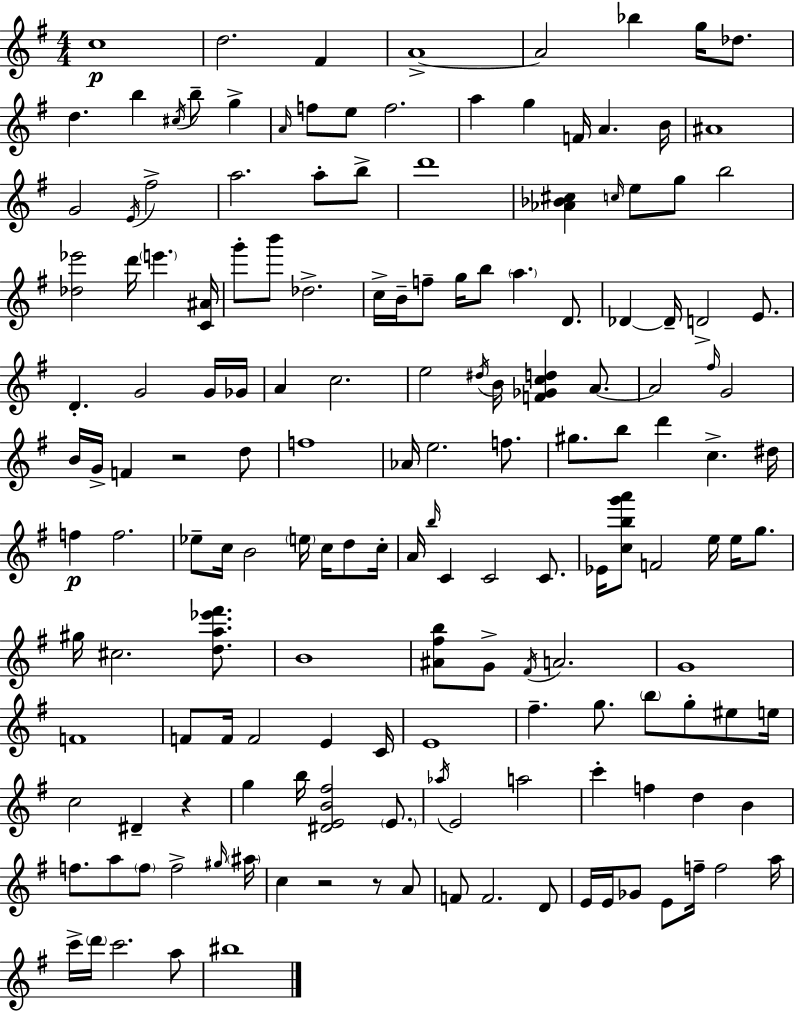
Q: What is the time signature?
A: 4/4